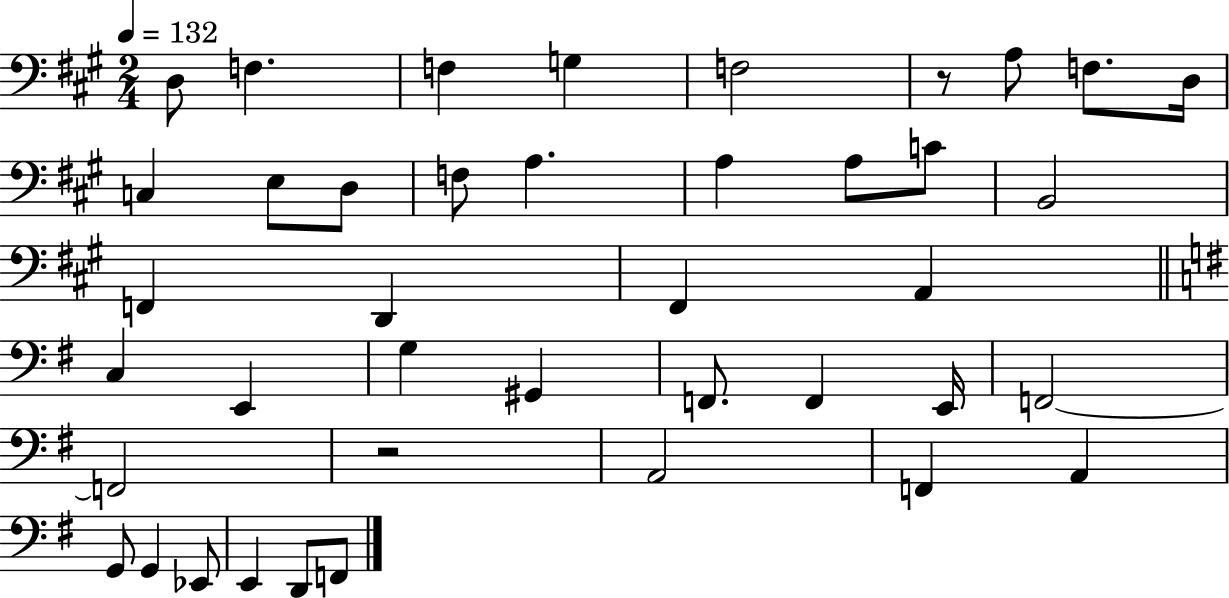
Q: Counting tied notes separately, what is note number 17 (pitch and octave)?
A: B2